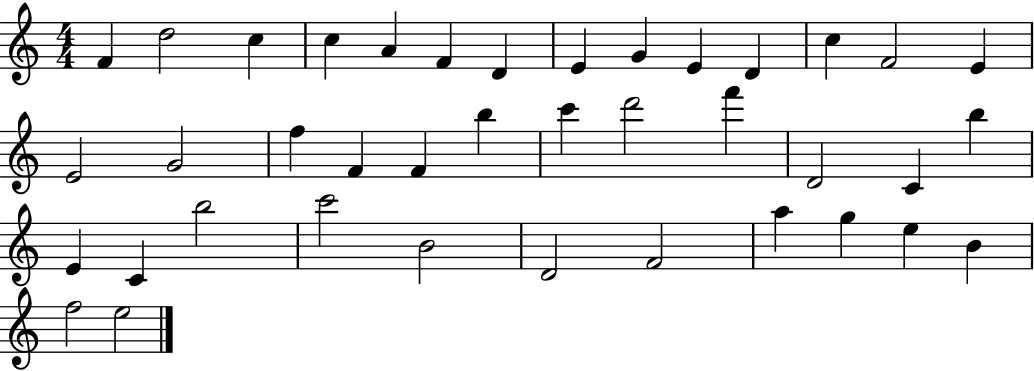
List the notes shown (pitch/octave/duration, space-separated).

F4/q D5/h C5/q C5/q A4/q F4/q D4/q E4/q G4/q E4/q D4/q C5/q F4/h E4/q E4/h G4/h F5/q F4/q F4/q B5/q C6/q D6/h F6/q D4/h C4/q B5/q E4/q C4/q B5/h C6/h B4/h D4/h F4/h A5/q G5/q E5/q B4/q F5/h E5/h